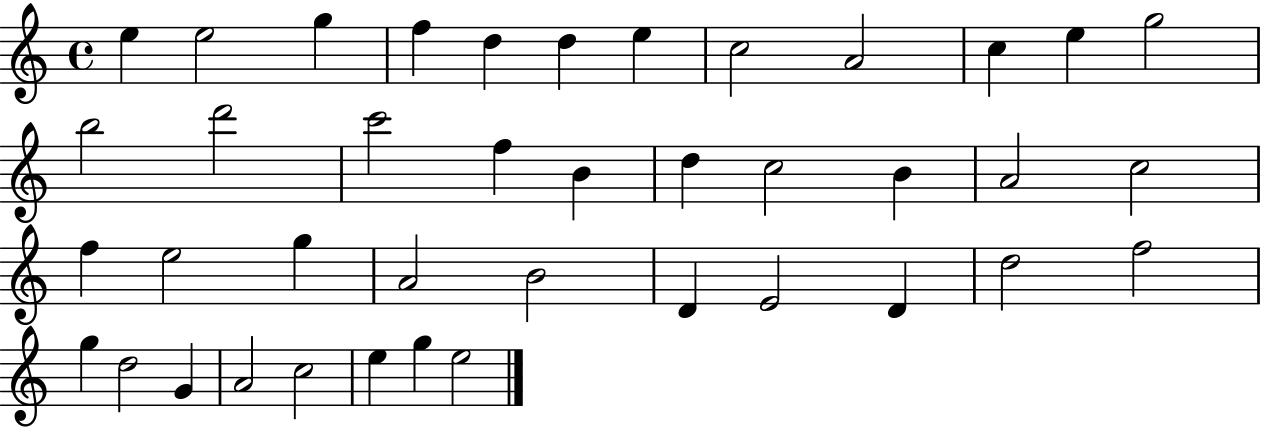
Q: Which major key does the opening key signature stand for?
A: C major